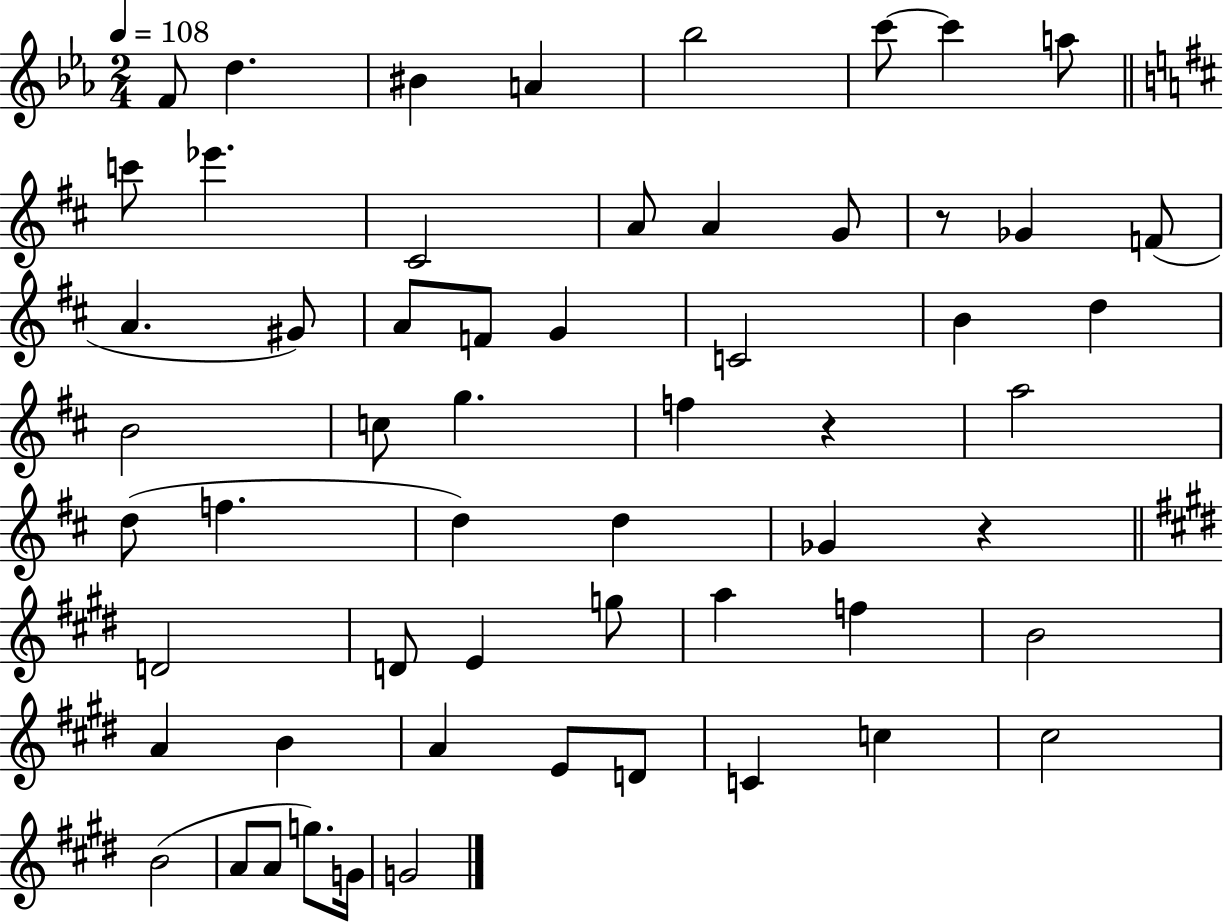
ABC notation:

X:1
T:
M:2/4
L:1/8
Q:1/4=108
K:Eb
F d3 | ^B2 =A2 | b4 | c'- c'2 =a ||
K:D
=c' _e'3 | C4 | A A2 G | z _G2 (=F |
A3 ^G) | A =F G2 | =C4 | B2 d2 |
B4 | =c g3 | =f2 z2 | a4 |
(d =f3 | d2) d2 | _G2 z2 ||
K:E
=D4 | =D E2 =g | a2 =f2 | B4 |
A2 B2 | A2 E =D | =C2 =c2 | c4 |
(B4 | A A =g3/2) =G/2 | =G4 |]